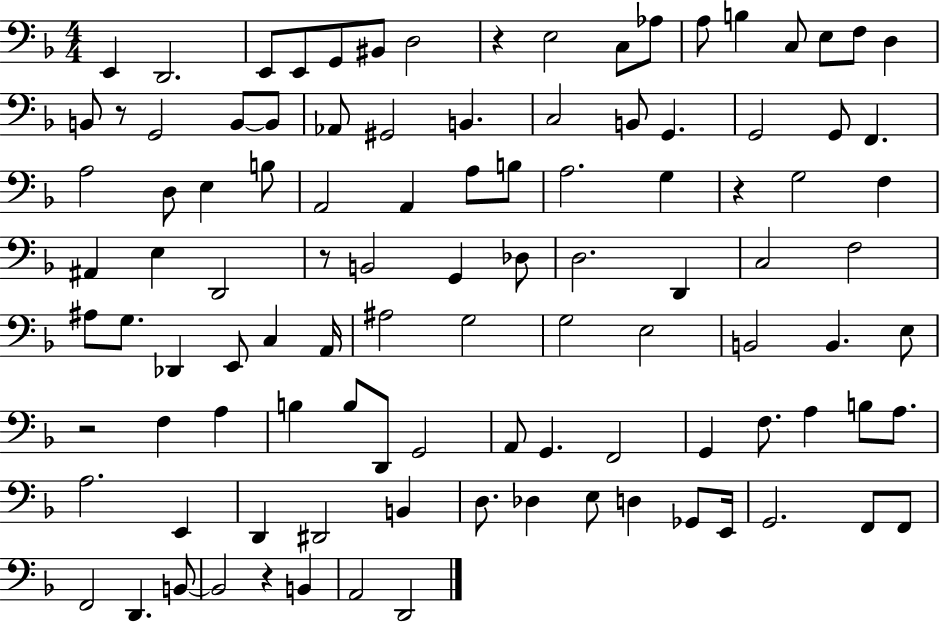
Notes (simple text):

E2/q D2/h. E2/e E2/e G2/e B#2/e D3/h R/q E3/h C3/e Ab3/e A3/e B3/q C3/e E3/e F3/e D3/q B2/e R/e G2/h B2/e B2/e Ab2/e G#2/h B2/q. C3/h B2/e G2/q. G2/h G2/e F2/q. A3/h D3/e E3/q B3/e A2/h A2/q A3/e B3/e A3/h. G3/q R/q G3/h F3/q A#2/q E3/q D2/h R/e B2/h G2/q Db3/e D3/h. D2/q C3/h F3/h A#3/e G3/e. Db2/q E2/e C3/q A2/s A#3/h G3/h G3/h E3/h B2/h B2/q. E3/e R/h F3/q A3/q B3/q B3/e D2/e G2/h A2/e G2/q. F2/h G2/q F3/e. A3/q B3/e A3/e. A3/h. E2/q D2/q D#2/h B2/q D3/e. Db3/q E3/e D3/q Gb2/e E2/s G2/h. F2/e F2/e F2/h D2/q. B2/e B2/h R/q B2/q A2/h D2/h